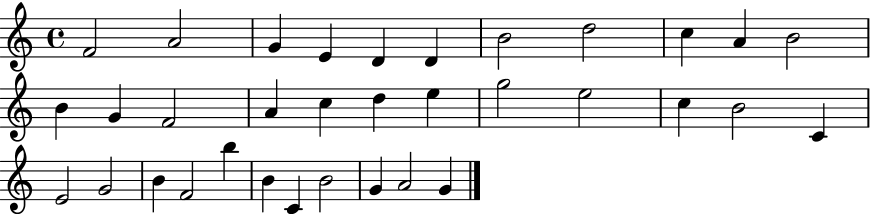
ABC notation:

X:1
T:
M:C
L:1/8
K:C
F4 A4 | G2 E2 D2 D2 | B4 d4 | c2 A2 B4 |
B2 G2 F4 | A2 c2 d2 e2 | g4 e4 | c2 B4 C2 |
E4 G4 | B2 F4 b2 | B2 C2 B4 | G2 A4 G2 |]